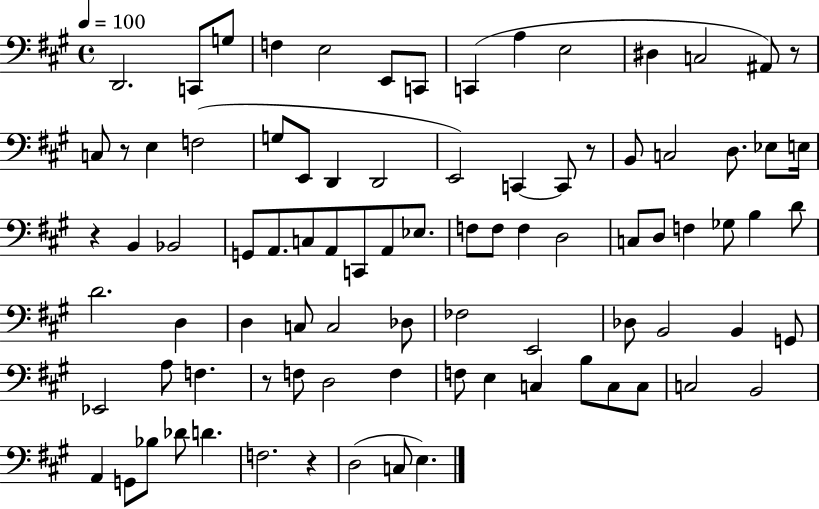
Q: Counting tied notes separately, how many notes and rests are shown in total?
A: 88